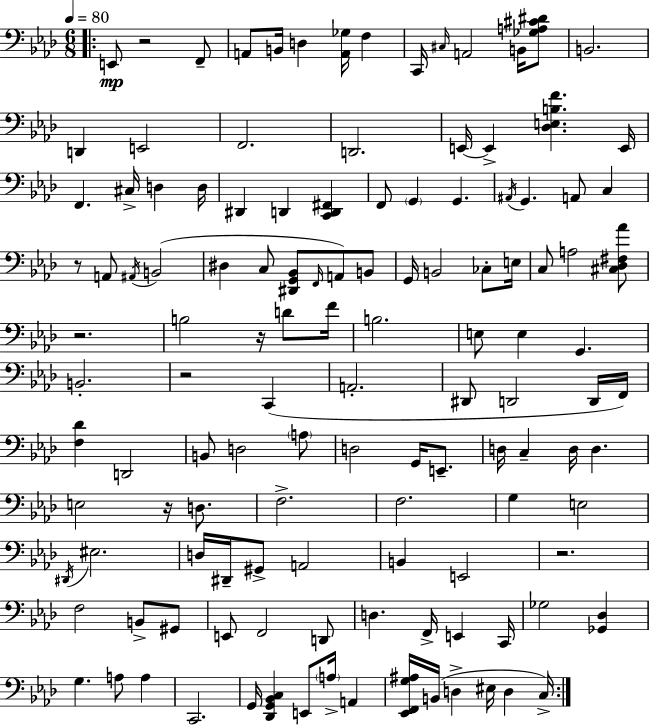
E2/e R/h F2/e A2/e B2/s D3/q [A2,Gb3]/s F3/q C2/s {C#3/s} A2/h B2/s [Gb3,A3,C#4,D#4]/e B2/h. D2/q E2/h F2/h. D2/h. E2/s E2/q [Db3,E3,B3,F4]/q. E2/s F2/q. C#3/s D3/q D3/s D#2/q D2/q [C2,D2,F#2]/q F2/e G2/q G2/q. {A#2/s} G2/q. A2/e C3/q R/e A2/e {A#2/s} B2/h D#3/q C3/e [D#2,G2,Bb2]/e {F2/s} A2/e B2/e G2/s B2/h Cb3/e E3/s C3/e A3/h [C#3,Db3,F#3,Ab4]/e R/h. B3/h R/s D4/e F4/s B3/h. E3/e E3/q G2/q. B2/h. R/h C2/q A2/h. D#2/e D2/h D2/s F2/s [F3,Db4]/q D2/h B2/e D3/h A3/e D3/h G2/s E2/e. D3/s C3/q D3/s D3/q. E3/h R/s D3/e. F3/h. F3/h. G3/q E3/h {D#2/s} E#3/h. D3/s D#2/s G#2/e A2/h B2/q E2/h R/h. F3/h B2/e G#2/e E2/e F2/h D2/e D3/q. F2/s E2/q C2/s Gb3/h [Gb2,Db3]/q G3/q. A3/e A3/q C2/h. G2/s [Db2,G2,Bb2,C3]/q E2/e A3/s A2/q [Eb2,F2,G3,A#3]/s B2/s D3/q E#3/s D3/q C3/s